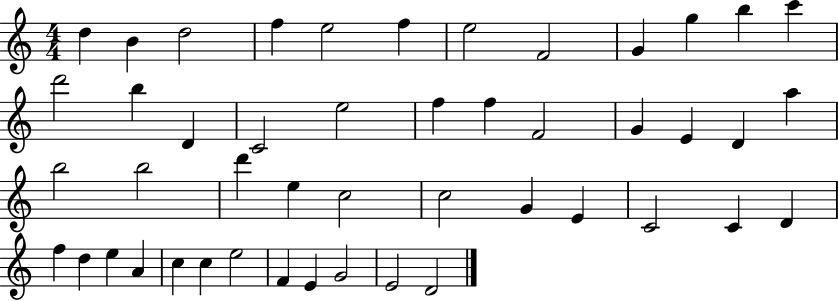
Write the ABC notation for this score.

X:1
T:
M:4/4
L:1/8
K:C
d2 B2 d4 | f2 e4 f2 | e4 F4 | G2 g2 b2 c'2 |
d'4 b2 D2 | C4 e4 | f2 f2 F4 | G2 E2 D2 a2 |
b4 b4 | d'2 e2 c4 | c4 G2 E2 | C4 C2 D2 |
f2 d2 e2 A2 | c2 c2 e4 | F2 E2 G4 | E4 D4 |]